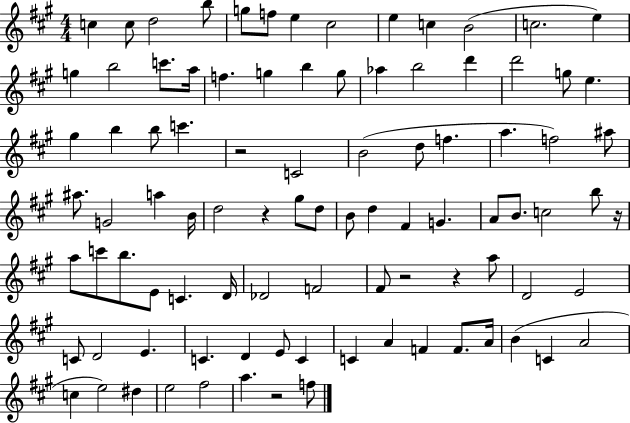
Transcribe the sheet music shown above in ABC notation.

X:1
T:
M:4/4
L:1/8
K:A
=c2 =c d4 b | =g =f e2 c4 | e2 =c2 (B4 | =c6 e2) |
=g2 b4 =c'3/2 a/2 | =f3 =g2 b2 =g | _a2 b4 d'2 | d'4 =g e3 |
g2 b2 b =c'3 | z4 =C4 | (B4 d =f3 | a3 =f4) ^a |
^a3/2 =G4 =a2 B/2 | d4 z2 g d | B d2 F2 =G3 | A B3/2 =c4 b z/2 |
a =c' b3/2 E =C3 D/2 | _D4 =F4 | F z4 z2 a | D4 E4 |
=C D4 E3 | =C3 D2 E =C2 | =C2 A2 =F2 =F3/2 A/2 | (B2 =C2 A4 |
=c2 e4) ^d2 | e4 f4 | a3 z4 =f |]